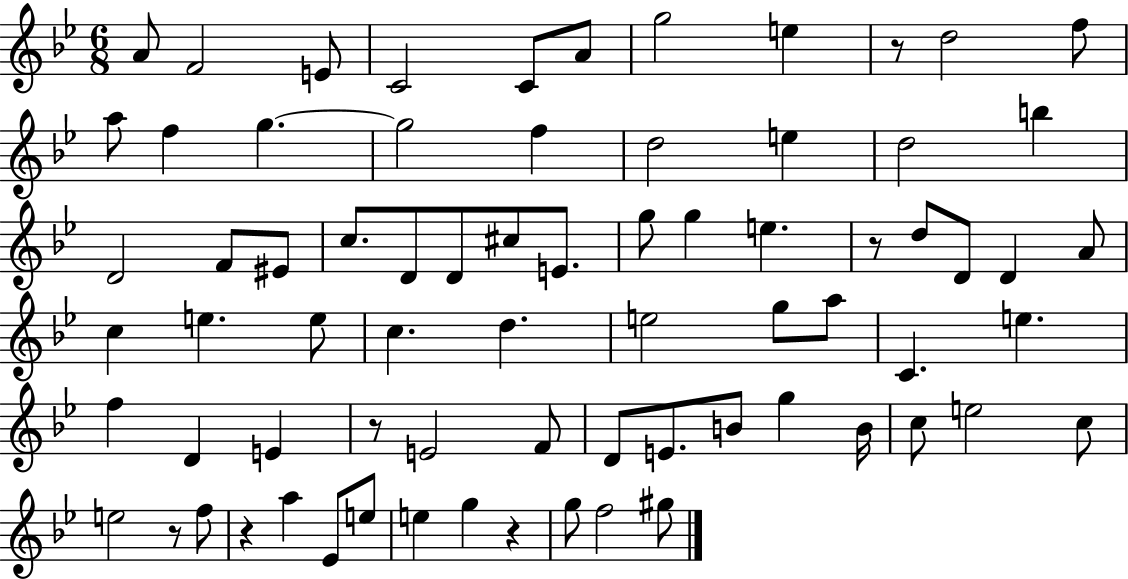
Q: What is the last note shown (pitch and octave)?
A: G#5